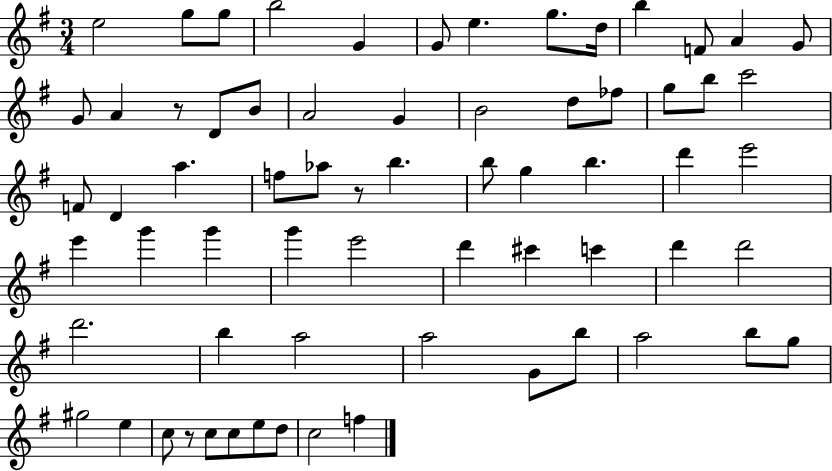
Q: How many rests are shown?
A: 3